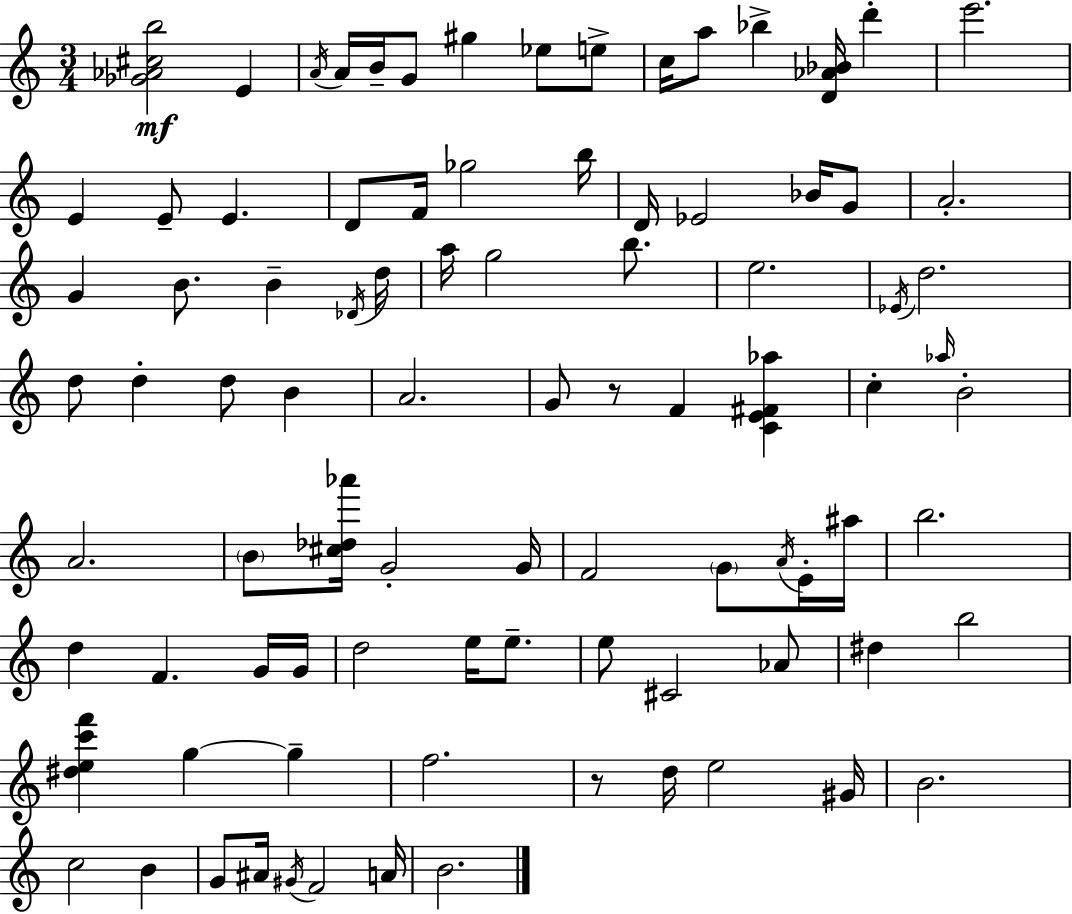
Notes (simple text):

[Gb4,Ab4,C#5,B5]/h E4/q {A4/s} A4/s B4/s G4/e G#5/q Eb5/e E5/e C5/s A5/e Bb5/q [D4,Ab4,Bb4]/s D6/q E6/h. E4/q E4/e E4/q. D4/e F4/s Gb5/h B5/s D4/s Eb4/h Bb4/s G4/e A4/h. G4/q B4/e. B4/q {Db4/s} D5/s A5/s G5/h B5/e. E5/h. {Eb4/s} D5/h. D5/e D5/q D5/e B4/q A4/h. G4/e R/e F4/q [C4,E4,F#4,Ab5]/q C5/q {Ab5/s} B4/h A4/h. B4/e [C#5,Db5,Ab6]/s G4/h G4/s F4/h G4/e {A4/s} E4/s A#5/s B5/h. D5/q F4/q. G4/s G4/s D5/h E5/s E5/e. E5/e C#4/h Ab4/e D#5/q B5/h [D#5,E5,C6,F6]/q G5/q G5/q F5/h. R/e D5/s E5/h G#4/s B4/h. C5/h B4/q G4/e A#4/s {G#4/s} F4/h A4/s B4/h.